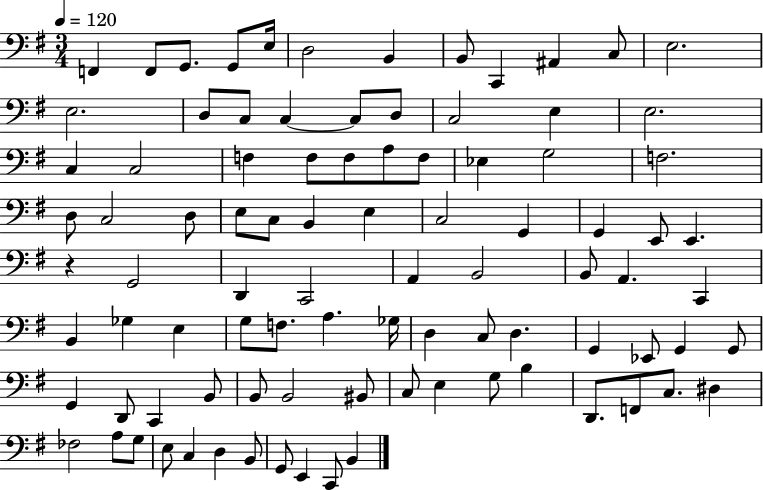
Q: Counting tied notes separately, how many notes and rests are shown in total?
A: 92